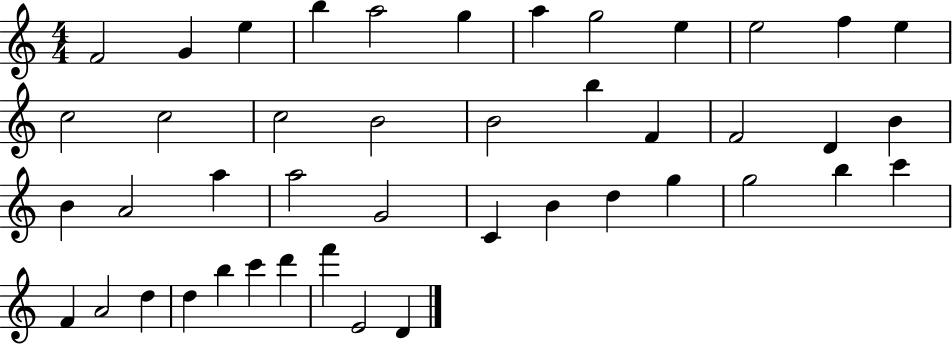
X:1
T:
M:4/4
L:1/8
K:C
F4 G2 e2 | b2 a4 g2 | a2 g4 e2 | e4 f2 e2 |
c4 c4 | c4 B4 | B4 b2 F2 | F4 D2 B2 |
B2 A4 a2 | a4 G4 | C2 B2 d2 g2 | g4 b2 c'2 |
F2 A4 d2 | d2 b2 c'2 d'2 | f'2 E4 D2 |]